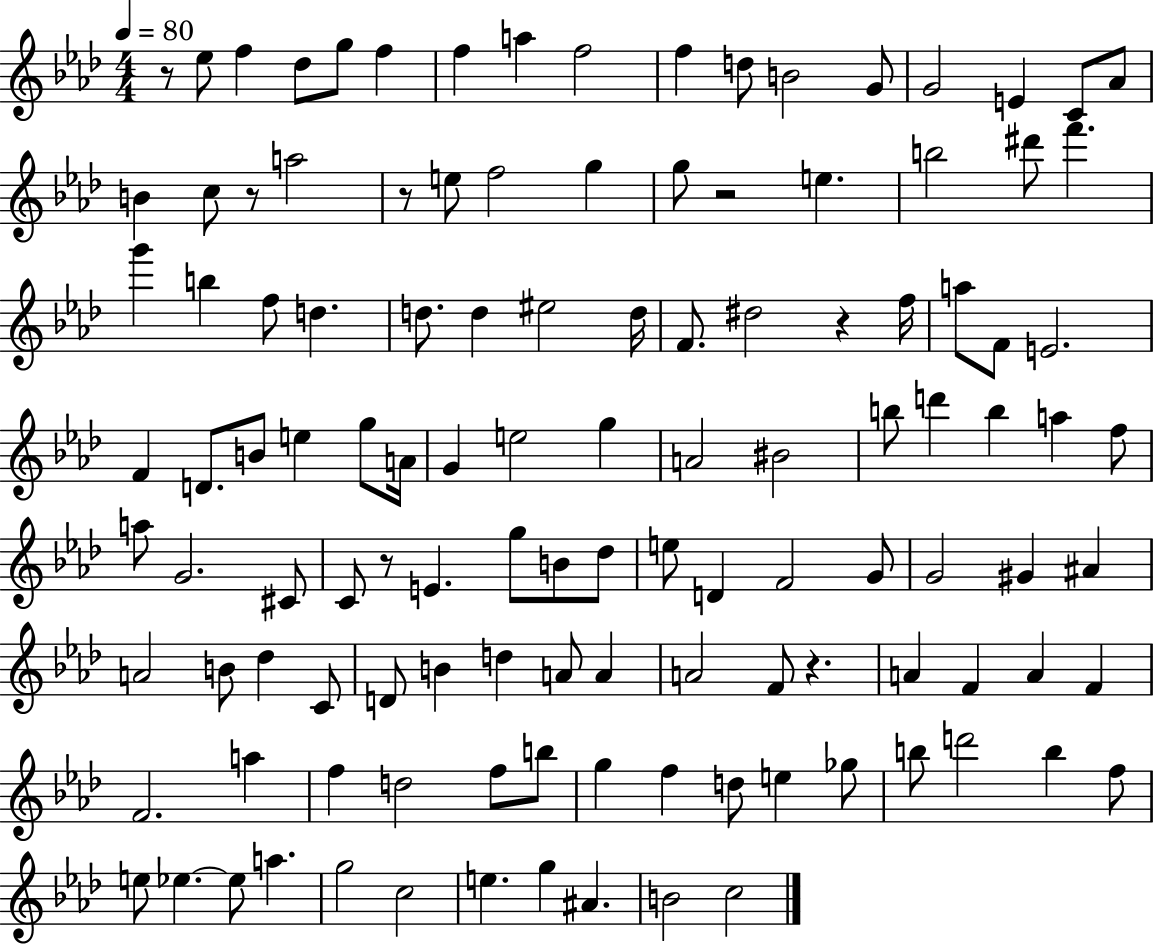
X:1
T:
M:4/4
L:1/8
Q:1/4=80
K:Ab
z e f2 d g f2 | f2 =a2 f4 | f2 =d =B4 G | G4 =E2 C A |
=B2 c z =a4 | z =e f4 g2 | g z4 =e3 | =b4 ^d' f'3 |
g'2 =b2 f =d3 | =d3/2 =d2 ^e4 =d/2 | F3/2 ^d4 z2 f/2 | =a F =E6 |
F2 =D3/2 =B =e2 g =A/2 | G2 =e4 g2 | =A4 ^B4 | =b =d'2 =b2 =a2 f |
=a G6 ^C | C z =E3 g =B d | =e =D2 F4 G | G4 ^G2 ^A2 |
=A4 =B d2 C | =D =B2 =d2 =A =A2 | =A4 F z3 | =A2 F2 =A2 F2 |
F6 =a2 | f2 =d4 f =b | g2 f2 =d =e2 _g | =b =d'4 =b2 f |
=e _e3- _e =a3 | g4 c4 | =e3 g2 ^A3 | =B4 c4 |]